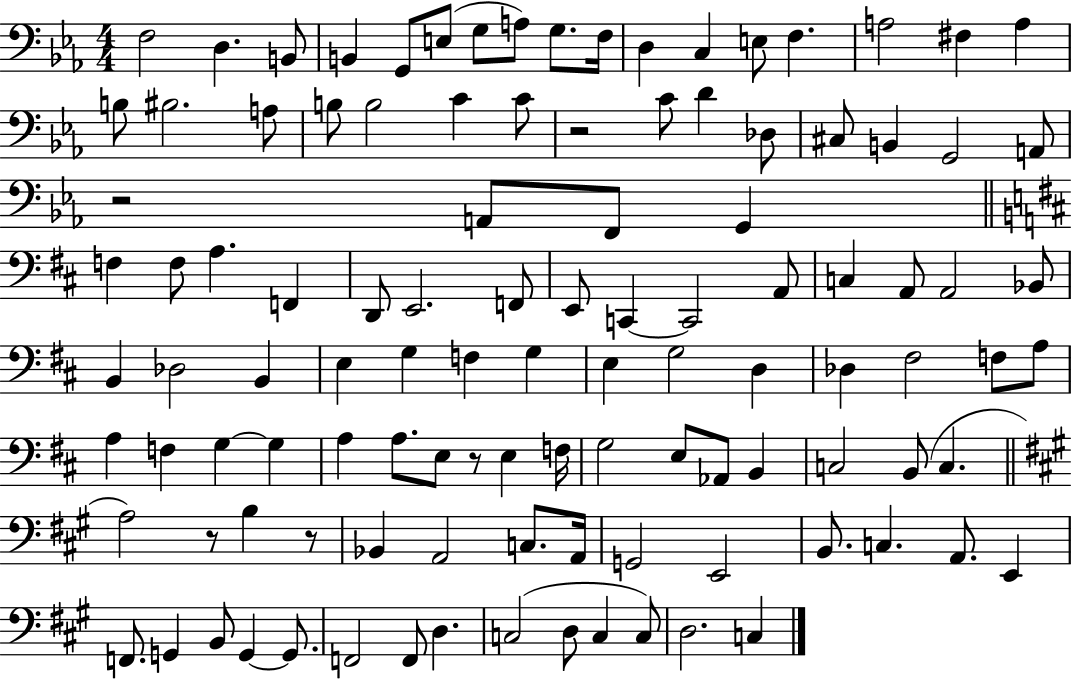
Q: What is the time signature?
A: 4/4